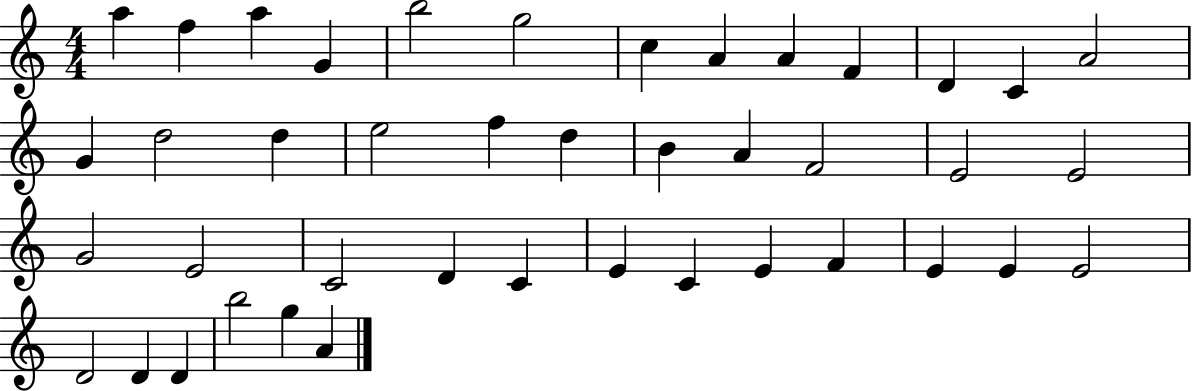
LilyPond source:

{
  \clef treble
  \numericTimeSignature
  \time 4/4
  \key c \major
  a''4 f''4 a''4 g'4 | b''2 g''2 | c''4 a'4 a'4 f'4 | d'4 c'4 a'2 | \break g'4 d''2 d''4 | e''2 f''4 d''4 | b'4 a'4 f'2 | e'2 e'2 | \break g'2 e'2 | c'2 d'4 c'4 | e'4 c'4 e'4 f'4 | e'4 e'4 e'2 | \break d'2 d'4 d'4 | b''2 g''4 a'4 | \bar "|."
}